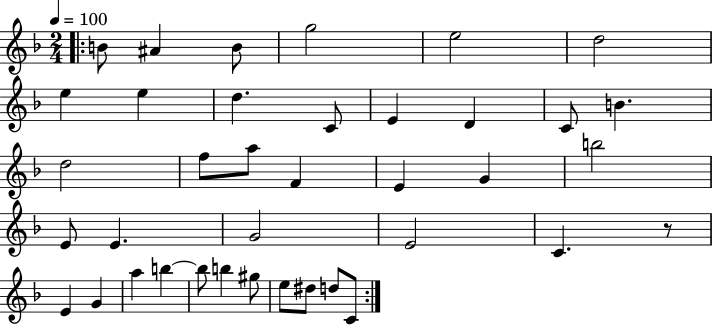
{
  \clef treble
  \numericTimeSignature
  \time 2/4
  \key f \major
  \tempo 4 = 100
  \repeat volta 2 { \bar ".|:" b'8 ais'4 b'8 | g''2 | e''2 | d''2 | \break e''4 e''4 | d''4. c'8 | e'4 d'4 | c'8 b'4. | \break d''2 | f''8 a''8 f'4 | e'4 g'4 | b''2 | \break e'8 e'4. | g'2 | e'2 | c'4. r8 | \break e'4 g'4 | a''4 b''4~ | b''8 b''4 gis''8 | e''8 dis''8 d''8 c'8 | \break }
}